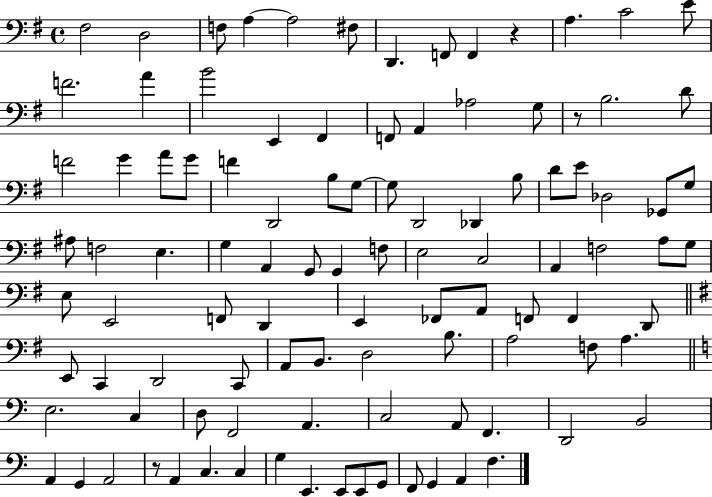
X:1
T:
M:C
L:1/8
K:G clef=bass
F,4 D,4 | =F, A,2- A,4 ^F, | D,,3 =F,, =F,,2 z2 | A,3 C4 E |
=F6 A2 | B4 E,,2 F,,2 | =F,, A,,2 _A,4 G, | z B,6 D |
=F4 G2 A G | =F2 D,,4 B, G,- | G, D,,4 _D,,2 B, | D E _D,4 _G,, =G, |
^A, =F,4 E,3 | G,2 A,,2 G,, G,,2 =F, | E,4 C,4 | A,,2 =F,4 A, G, |
E, E,,4 =F,, D,,2 | E,,2 _F,, A,, =F,, =F,,2 D,, ||
K:Em clef=bass
E,, C,,2 D,,4 C,, | A,, B,,3/2 D,4 B,3/2 | A,4 =F, A,3 ||
K:Am clef=bass
E,6 C,2 | D, F,,4 A,,3 | C,4 A,, F,,3 | D,,4 B,,4 |
A,,2 G,,2 A,,4 | z A,,2 C,3 C,2 | G,2 E,,3 E,, E,, G,, | F,, G,,2 A,,2 F,3 |]